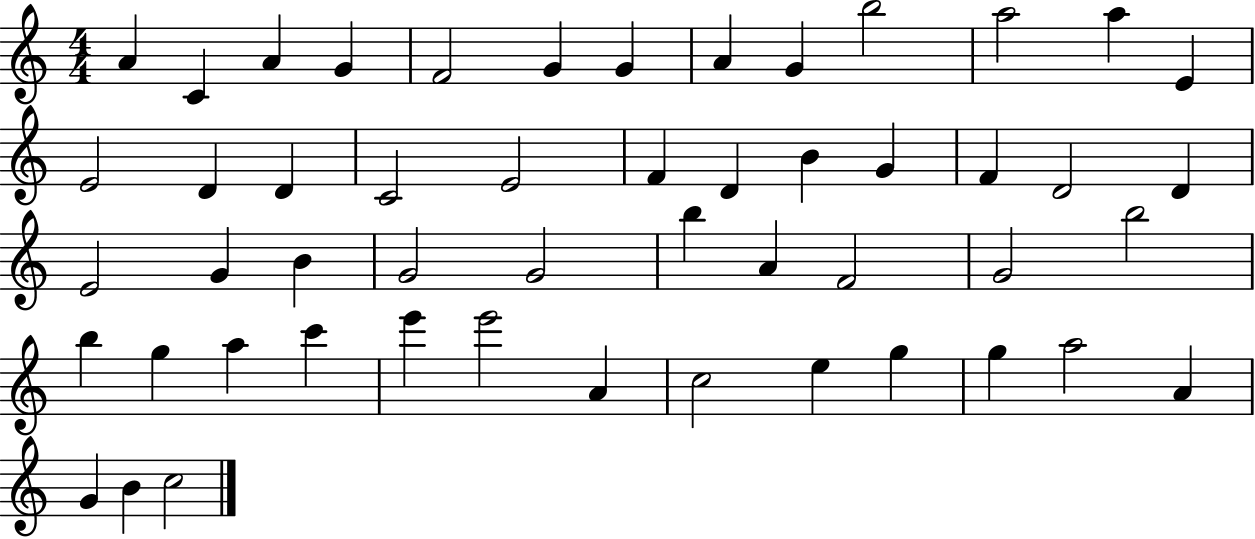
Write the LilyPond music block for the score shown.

{
  \clef treble
  \numericTimeSignature
  \time 4/4
  \key c \major
  a'4 c'4 a'4 g'4 | f'2 g'4 g'4 | a'4 g'4 b''2 | a''2 a''4 e'4 | \break e'2 d'4 d'4 | c'2 e'2 | f'4 d'4 b'4 g'4 | f'4 d'2 d'4 | \break e'2 g'4 b'4 | g'2 g'2 | b''4 a'4 f'2 | g'2 b''2 | \break b''4 g''4 a''4 c'''4 | e'''4 e'''2 a'4 | c''2 e''4 g''4 | g''4 a''2 a'4 | \break g'4 b'4 c''2 | \bar "|."
}